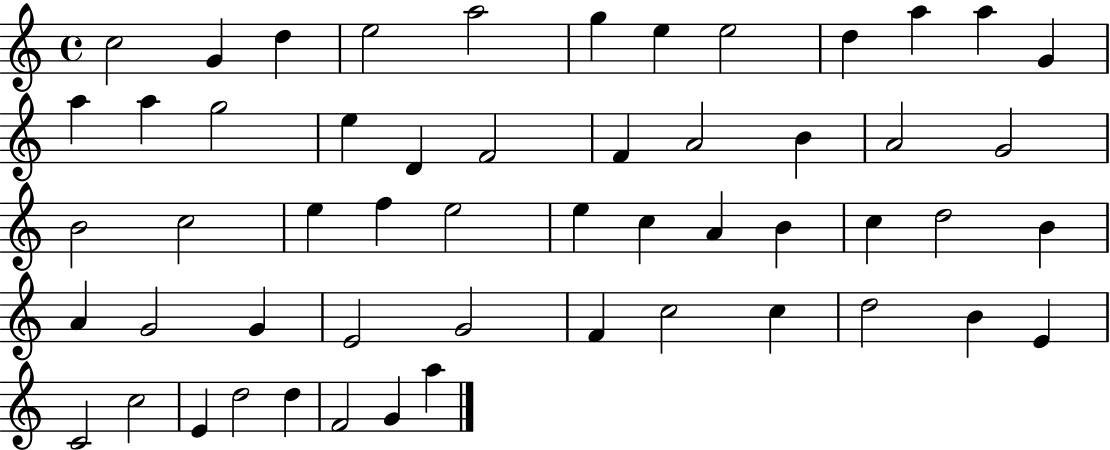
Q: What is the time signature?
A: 4/4